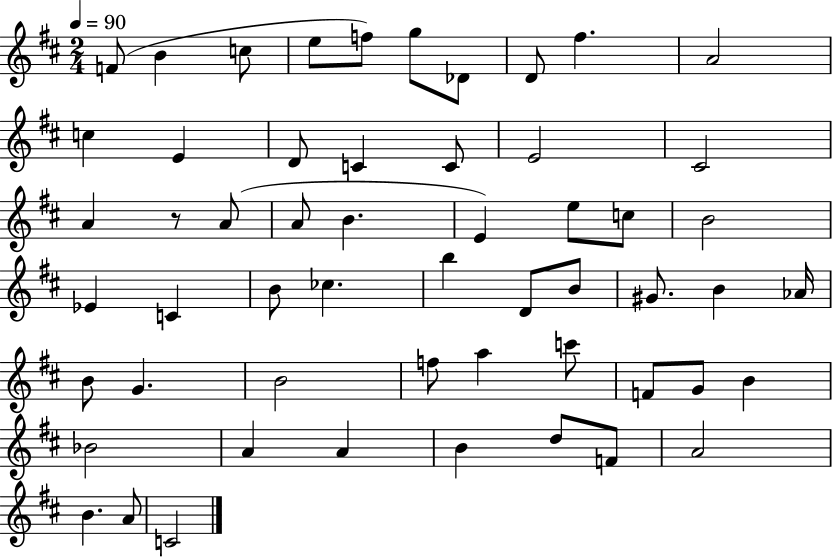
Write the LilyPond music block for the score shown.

{
  \clef treble
  \numericTimeSignature
  \time 2/4
  \key d \major
  \tempo 4 = 90
  f'8( b'4 c''8 | e''8 f''8) g''8 des'8 | d'8 fis''4. | a'2 | \break c''4 e'4 | d'8 c'4 c'8 | e'2 | cis'2 | \break a'4 r8 a'8( | a'8 b'4. | e'4) e''8 c''8 | b'2 | \break ees'4 c'4 | b'8 ces''4. | b''4 d'8 b'8 | gis'8. b'4 aes'16 | \break b'8 g'4. | b'2 | f''8 a''4 c'''8 | f'8 g'8 b'4 | \break bes'2 | a'4 a'4 | b'4 d''8 f'8 | a'2 | \break b'4. a'8 | c'2 | \bar "|."
}